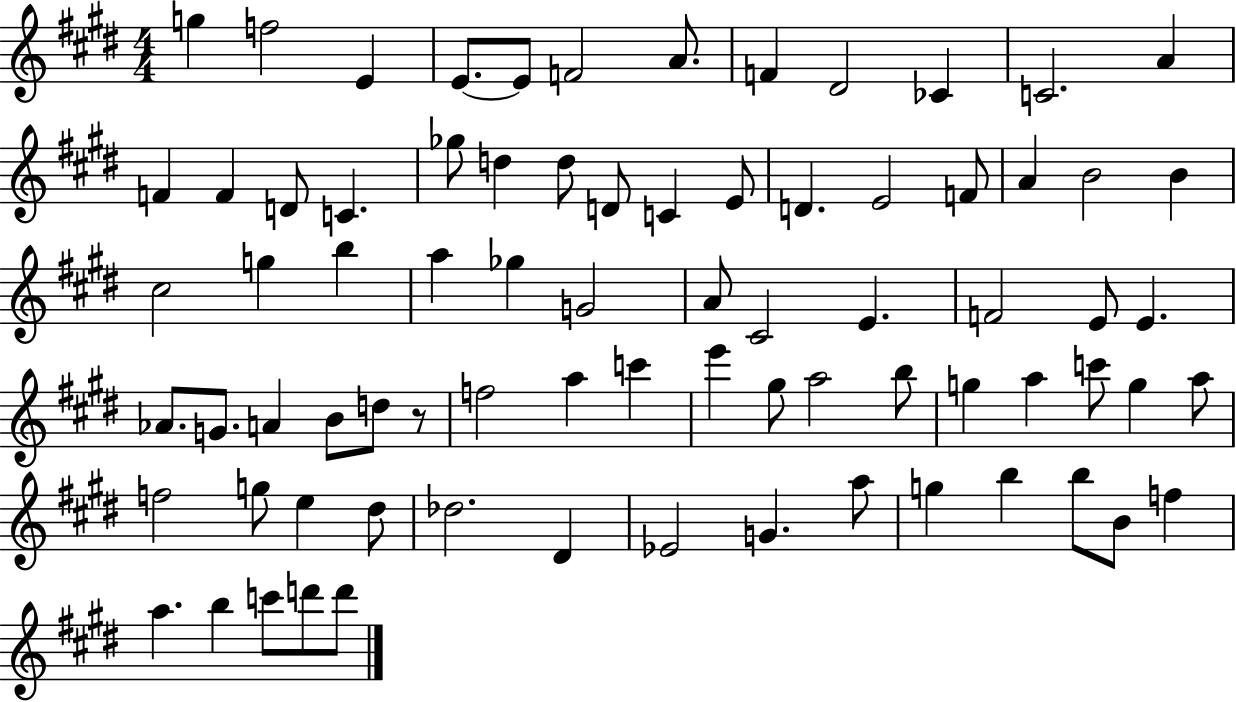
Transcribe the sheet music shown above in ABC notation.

X:1
T:
M:4/4
L:1/8
K:E
=g2 =f4 E2 | E3/2- E =F4 A3/2 | =F2 D4 _C2 | =C6 A2 |
=F2 =F2 =D =C3 | _g =d2 =d =D =C2 E | =D3 E4 =F | A2 B4 B2 |
c4 =g2 b2 | a2 _g2 =G4 | A C4 E3 | =F4 E E3 |
_A3/2 =G3/2 =A2 B =d z | =f4 a2 =c'2 | e'2 g a4 b | =g2 a2 =c' =g2 a |
=f4 =g e2 d | _d6 ^D2 | _E4 =G3 a | =g2 b2 b B =f2 |
a3 b2 =c' =d' =d' |]